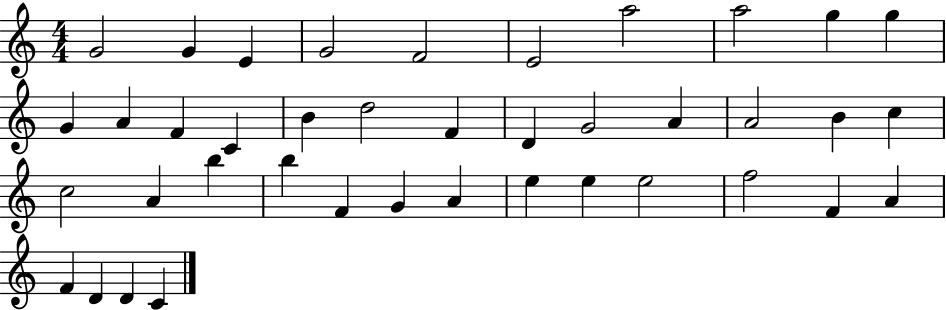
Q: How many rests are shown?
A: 0